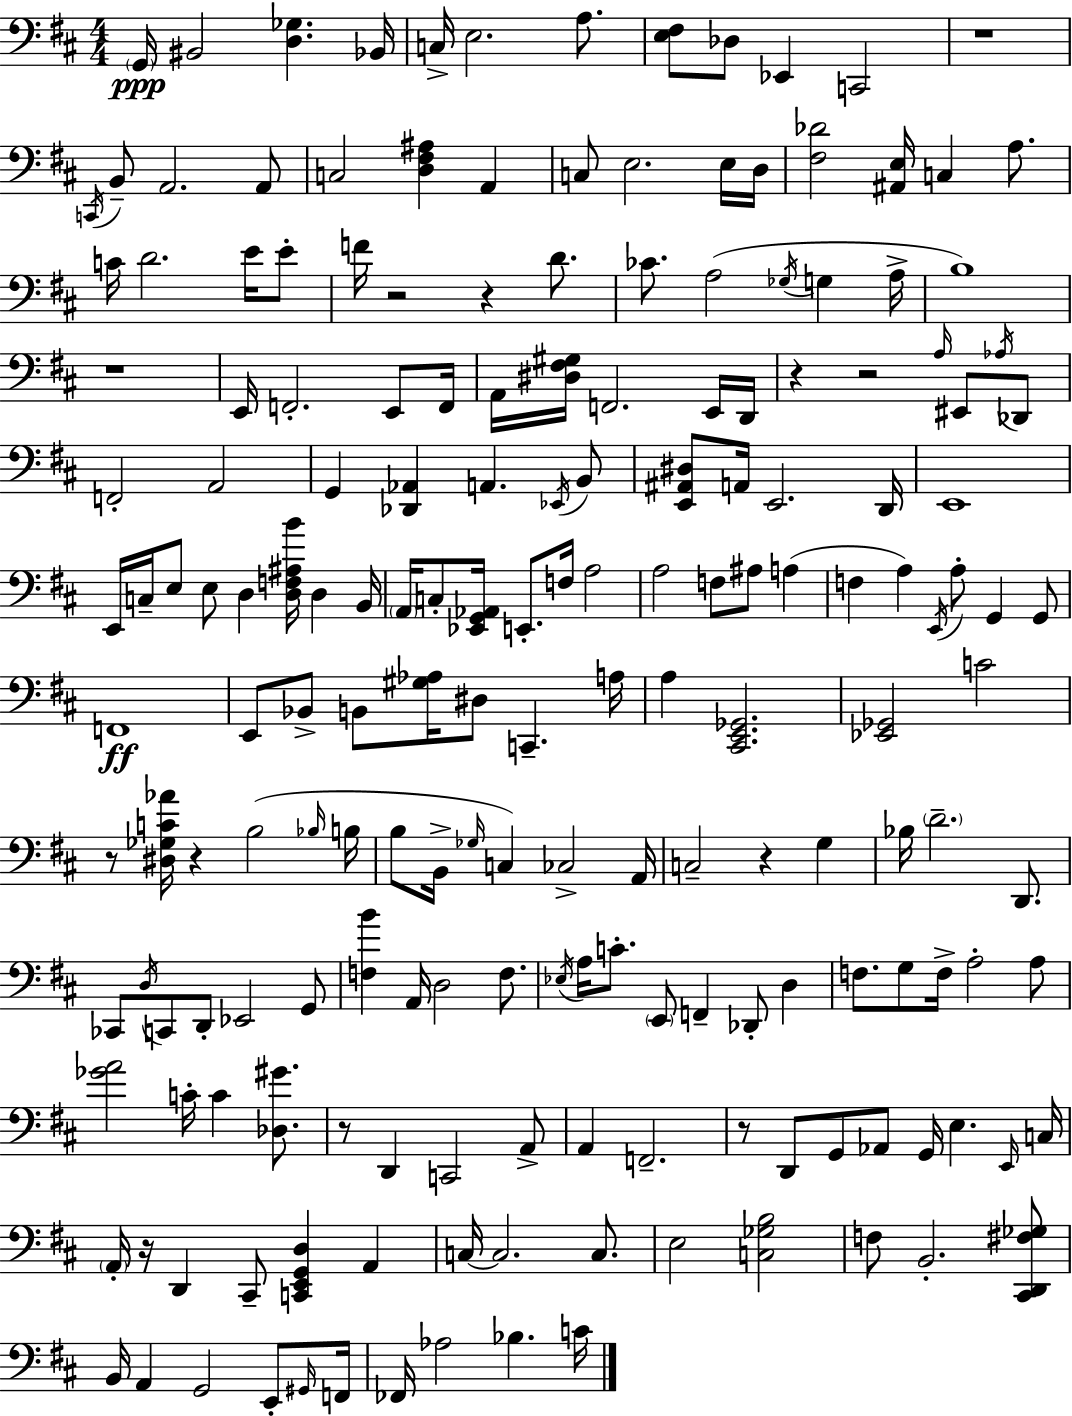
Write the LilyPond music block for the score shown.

{
  \clef bass
  \numericTimeSignature
  \time 4/4
  \key d \major
  \parenthesize g,16\ppp bis,2 <d ges>4. bes,16 | c16-> e2. a8. | <e fis>8 des8 ees,4 c,2 | r1 | \break \acciaccatura { c,16 } b,8-- a,2. a,8 | c2 <d fis ais>4 a,4 | c8 e2. e16 d16 | <fis des'>2 <ais, e>16 c4 a8. | \break c'16 d'2. e'16 e'8-. | f'16 r2 r4 d'8. | ces'8. a2( \acciaccatura { ges16 } g4 a16-> | b1) | \break r1 | e,16 f,2.-. e,8 f,16 | a,16 <dis fis gis>16 f,2. e,16 d,16 | r4 r2 \grace { a16 } eis,8 \acciaccatura { aes16 } des,8 | \break f,2-. a,2 | g,4 <des, aes,>4 a,4. \acciaccatura { ees,16 } b,8 | <e, ais, dis>8 a,16 e,2. d,16 | e,1 | \break e,16 c16-- e8 e8 d4 <d f ais b'>16 d4 b,16 | \parenthesize a,16 c8-. <ees, g, aes,>16 e,8.-. f16 a2 | a2 f8 ais8 a4( | f4 a4) \acciaccatura { e,16 } a8-. g,4 g,8 | \break f,1\ff | e,8 bes,8-> b,8 <gis aes>16 dis8 c,4.-- a16 | a4 <cis, e, ges,>2. | <ees, ges,>2 c'2 | \break r8 <dis ges c' aes'>16 r4 b2( \grace { bes16 } b16 | b8 b,16-> \grace { ges16 }) c4 ces2-> a,16 | c2-- r4 g4 | bes16 \parenthesize d'2.-- d,8. | \break ces,8 \acciaccatura { d16 } c,8 d,8-. ees,2 g,8 | <f b'>4 a,16 d2 f8. | \acciaccatura { ees16 } a16 c'8.-. \parenthesize e,8 f,4-- des,8-. d4 | f8. g8 f16-> a2-. a8 | \break <ges' a'>2 c'16-. c'4 <des gis'>8. | r8 d,4 c,2 a,8-> | a,4 f,2.-- | r8 d,8 g,8 aes,8 g,16 e4. \grace { e,16 } c16 | \break \parenthesize a,16-. r16 d,4 cis,8-- <c, e, g, d>4 a,4 | c16~ c2. c8. | e2 <c ges b>2 | f8 b,2.-. <cis, d, fis ges>8 | \break b,16 a,4 g,2 e,8-. \grace { gis,16 } f,16 | fes,16 aes2 bes4. c'16 | \bar "|."
}